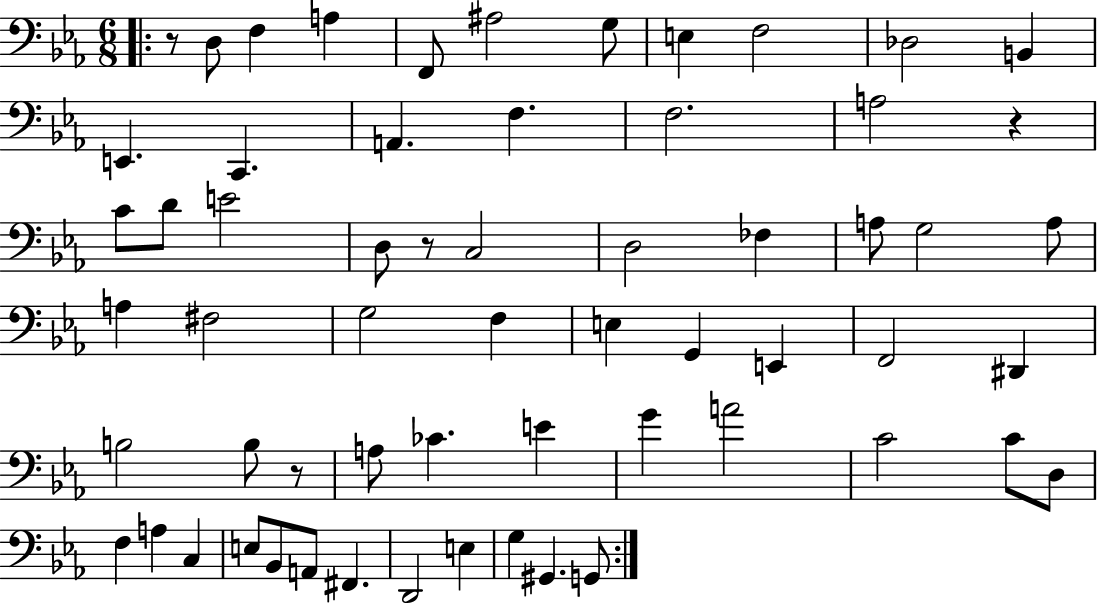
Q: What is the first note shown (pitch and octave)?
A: D3